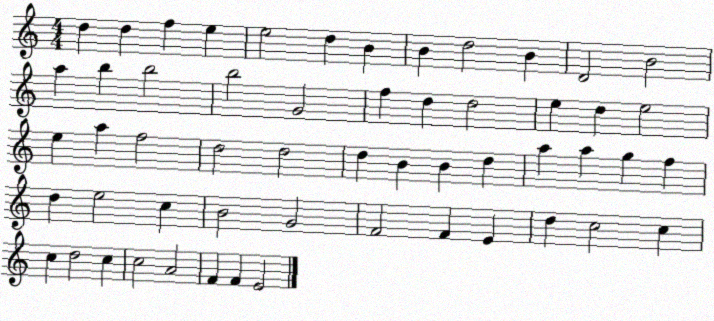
X:1
T:
M:4/4
L:1/8
K:C
d2 d2 f2 e2 | e4 d2 B2 | B2 d4 B2 | D4 B4 |
a2 b2 b4 | b4 G4 | f2 d2 d4 | e2 d2 e4 |
e2 a2 f4 | d4 d4 | d2 B2 B2 d2 | a2 a2 g2 f2 |
d2 e4 c2 | B4 G4 | F4 F2 E2 | d2 c4 c2 |
c2 d4 c2 | c4 A4 | F2 F2 E4 |]